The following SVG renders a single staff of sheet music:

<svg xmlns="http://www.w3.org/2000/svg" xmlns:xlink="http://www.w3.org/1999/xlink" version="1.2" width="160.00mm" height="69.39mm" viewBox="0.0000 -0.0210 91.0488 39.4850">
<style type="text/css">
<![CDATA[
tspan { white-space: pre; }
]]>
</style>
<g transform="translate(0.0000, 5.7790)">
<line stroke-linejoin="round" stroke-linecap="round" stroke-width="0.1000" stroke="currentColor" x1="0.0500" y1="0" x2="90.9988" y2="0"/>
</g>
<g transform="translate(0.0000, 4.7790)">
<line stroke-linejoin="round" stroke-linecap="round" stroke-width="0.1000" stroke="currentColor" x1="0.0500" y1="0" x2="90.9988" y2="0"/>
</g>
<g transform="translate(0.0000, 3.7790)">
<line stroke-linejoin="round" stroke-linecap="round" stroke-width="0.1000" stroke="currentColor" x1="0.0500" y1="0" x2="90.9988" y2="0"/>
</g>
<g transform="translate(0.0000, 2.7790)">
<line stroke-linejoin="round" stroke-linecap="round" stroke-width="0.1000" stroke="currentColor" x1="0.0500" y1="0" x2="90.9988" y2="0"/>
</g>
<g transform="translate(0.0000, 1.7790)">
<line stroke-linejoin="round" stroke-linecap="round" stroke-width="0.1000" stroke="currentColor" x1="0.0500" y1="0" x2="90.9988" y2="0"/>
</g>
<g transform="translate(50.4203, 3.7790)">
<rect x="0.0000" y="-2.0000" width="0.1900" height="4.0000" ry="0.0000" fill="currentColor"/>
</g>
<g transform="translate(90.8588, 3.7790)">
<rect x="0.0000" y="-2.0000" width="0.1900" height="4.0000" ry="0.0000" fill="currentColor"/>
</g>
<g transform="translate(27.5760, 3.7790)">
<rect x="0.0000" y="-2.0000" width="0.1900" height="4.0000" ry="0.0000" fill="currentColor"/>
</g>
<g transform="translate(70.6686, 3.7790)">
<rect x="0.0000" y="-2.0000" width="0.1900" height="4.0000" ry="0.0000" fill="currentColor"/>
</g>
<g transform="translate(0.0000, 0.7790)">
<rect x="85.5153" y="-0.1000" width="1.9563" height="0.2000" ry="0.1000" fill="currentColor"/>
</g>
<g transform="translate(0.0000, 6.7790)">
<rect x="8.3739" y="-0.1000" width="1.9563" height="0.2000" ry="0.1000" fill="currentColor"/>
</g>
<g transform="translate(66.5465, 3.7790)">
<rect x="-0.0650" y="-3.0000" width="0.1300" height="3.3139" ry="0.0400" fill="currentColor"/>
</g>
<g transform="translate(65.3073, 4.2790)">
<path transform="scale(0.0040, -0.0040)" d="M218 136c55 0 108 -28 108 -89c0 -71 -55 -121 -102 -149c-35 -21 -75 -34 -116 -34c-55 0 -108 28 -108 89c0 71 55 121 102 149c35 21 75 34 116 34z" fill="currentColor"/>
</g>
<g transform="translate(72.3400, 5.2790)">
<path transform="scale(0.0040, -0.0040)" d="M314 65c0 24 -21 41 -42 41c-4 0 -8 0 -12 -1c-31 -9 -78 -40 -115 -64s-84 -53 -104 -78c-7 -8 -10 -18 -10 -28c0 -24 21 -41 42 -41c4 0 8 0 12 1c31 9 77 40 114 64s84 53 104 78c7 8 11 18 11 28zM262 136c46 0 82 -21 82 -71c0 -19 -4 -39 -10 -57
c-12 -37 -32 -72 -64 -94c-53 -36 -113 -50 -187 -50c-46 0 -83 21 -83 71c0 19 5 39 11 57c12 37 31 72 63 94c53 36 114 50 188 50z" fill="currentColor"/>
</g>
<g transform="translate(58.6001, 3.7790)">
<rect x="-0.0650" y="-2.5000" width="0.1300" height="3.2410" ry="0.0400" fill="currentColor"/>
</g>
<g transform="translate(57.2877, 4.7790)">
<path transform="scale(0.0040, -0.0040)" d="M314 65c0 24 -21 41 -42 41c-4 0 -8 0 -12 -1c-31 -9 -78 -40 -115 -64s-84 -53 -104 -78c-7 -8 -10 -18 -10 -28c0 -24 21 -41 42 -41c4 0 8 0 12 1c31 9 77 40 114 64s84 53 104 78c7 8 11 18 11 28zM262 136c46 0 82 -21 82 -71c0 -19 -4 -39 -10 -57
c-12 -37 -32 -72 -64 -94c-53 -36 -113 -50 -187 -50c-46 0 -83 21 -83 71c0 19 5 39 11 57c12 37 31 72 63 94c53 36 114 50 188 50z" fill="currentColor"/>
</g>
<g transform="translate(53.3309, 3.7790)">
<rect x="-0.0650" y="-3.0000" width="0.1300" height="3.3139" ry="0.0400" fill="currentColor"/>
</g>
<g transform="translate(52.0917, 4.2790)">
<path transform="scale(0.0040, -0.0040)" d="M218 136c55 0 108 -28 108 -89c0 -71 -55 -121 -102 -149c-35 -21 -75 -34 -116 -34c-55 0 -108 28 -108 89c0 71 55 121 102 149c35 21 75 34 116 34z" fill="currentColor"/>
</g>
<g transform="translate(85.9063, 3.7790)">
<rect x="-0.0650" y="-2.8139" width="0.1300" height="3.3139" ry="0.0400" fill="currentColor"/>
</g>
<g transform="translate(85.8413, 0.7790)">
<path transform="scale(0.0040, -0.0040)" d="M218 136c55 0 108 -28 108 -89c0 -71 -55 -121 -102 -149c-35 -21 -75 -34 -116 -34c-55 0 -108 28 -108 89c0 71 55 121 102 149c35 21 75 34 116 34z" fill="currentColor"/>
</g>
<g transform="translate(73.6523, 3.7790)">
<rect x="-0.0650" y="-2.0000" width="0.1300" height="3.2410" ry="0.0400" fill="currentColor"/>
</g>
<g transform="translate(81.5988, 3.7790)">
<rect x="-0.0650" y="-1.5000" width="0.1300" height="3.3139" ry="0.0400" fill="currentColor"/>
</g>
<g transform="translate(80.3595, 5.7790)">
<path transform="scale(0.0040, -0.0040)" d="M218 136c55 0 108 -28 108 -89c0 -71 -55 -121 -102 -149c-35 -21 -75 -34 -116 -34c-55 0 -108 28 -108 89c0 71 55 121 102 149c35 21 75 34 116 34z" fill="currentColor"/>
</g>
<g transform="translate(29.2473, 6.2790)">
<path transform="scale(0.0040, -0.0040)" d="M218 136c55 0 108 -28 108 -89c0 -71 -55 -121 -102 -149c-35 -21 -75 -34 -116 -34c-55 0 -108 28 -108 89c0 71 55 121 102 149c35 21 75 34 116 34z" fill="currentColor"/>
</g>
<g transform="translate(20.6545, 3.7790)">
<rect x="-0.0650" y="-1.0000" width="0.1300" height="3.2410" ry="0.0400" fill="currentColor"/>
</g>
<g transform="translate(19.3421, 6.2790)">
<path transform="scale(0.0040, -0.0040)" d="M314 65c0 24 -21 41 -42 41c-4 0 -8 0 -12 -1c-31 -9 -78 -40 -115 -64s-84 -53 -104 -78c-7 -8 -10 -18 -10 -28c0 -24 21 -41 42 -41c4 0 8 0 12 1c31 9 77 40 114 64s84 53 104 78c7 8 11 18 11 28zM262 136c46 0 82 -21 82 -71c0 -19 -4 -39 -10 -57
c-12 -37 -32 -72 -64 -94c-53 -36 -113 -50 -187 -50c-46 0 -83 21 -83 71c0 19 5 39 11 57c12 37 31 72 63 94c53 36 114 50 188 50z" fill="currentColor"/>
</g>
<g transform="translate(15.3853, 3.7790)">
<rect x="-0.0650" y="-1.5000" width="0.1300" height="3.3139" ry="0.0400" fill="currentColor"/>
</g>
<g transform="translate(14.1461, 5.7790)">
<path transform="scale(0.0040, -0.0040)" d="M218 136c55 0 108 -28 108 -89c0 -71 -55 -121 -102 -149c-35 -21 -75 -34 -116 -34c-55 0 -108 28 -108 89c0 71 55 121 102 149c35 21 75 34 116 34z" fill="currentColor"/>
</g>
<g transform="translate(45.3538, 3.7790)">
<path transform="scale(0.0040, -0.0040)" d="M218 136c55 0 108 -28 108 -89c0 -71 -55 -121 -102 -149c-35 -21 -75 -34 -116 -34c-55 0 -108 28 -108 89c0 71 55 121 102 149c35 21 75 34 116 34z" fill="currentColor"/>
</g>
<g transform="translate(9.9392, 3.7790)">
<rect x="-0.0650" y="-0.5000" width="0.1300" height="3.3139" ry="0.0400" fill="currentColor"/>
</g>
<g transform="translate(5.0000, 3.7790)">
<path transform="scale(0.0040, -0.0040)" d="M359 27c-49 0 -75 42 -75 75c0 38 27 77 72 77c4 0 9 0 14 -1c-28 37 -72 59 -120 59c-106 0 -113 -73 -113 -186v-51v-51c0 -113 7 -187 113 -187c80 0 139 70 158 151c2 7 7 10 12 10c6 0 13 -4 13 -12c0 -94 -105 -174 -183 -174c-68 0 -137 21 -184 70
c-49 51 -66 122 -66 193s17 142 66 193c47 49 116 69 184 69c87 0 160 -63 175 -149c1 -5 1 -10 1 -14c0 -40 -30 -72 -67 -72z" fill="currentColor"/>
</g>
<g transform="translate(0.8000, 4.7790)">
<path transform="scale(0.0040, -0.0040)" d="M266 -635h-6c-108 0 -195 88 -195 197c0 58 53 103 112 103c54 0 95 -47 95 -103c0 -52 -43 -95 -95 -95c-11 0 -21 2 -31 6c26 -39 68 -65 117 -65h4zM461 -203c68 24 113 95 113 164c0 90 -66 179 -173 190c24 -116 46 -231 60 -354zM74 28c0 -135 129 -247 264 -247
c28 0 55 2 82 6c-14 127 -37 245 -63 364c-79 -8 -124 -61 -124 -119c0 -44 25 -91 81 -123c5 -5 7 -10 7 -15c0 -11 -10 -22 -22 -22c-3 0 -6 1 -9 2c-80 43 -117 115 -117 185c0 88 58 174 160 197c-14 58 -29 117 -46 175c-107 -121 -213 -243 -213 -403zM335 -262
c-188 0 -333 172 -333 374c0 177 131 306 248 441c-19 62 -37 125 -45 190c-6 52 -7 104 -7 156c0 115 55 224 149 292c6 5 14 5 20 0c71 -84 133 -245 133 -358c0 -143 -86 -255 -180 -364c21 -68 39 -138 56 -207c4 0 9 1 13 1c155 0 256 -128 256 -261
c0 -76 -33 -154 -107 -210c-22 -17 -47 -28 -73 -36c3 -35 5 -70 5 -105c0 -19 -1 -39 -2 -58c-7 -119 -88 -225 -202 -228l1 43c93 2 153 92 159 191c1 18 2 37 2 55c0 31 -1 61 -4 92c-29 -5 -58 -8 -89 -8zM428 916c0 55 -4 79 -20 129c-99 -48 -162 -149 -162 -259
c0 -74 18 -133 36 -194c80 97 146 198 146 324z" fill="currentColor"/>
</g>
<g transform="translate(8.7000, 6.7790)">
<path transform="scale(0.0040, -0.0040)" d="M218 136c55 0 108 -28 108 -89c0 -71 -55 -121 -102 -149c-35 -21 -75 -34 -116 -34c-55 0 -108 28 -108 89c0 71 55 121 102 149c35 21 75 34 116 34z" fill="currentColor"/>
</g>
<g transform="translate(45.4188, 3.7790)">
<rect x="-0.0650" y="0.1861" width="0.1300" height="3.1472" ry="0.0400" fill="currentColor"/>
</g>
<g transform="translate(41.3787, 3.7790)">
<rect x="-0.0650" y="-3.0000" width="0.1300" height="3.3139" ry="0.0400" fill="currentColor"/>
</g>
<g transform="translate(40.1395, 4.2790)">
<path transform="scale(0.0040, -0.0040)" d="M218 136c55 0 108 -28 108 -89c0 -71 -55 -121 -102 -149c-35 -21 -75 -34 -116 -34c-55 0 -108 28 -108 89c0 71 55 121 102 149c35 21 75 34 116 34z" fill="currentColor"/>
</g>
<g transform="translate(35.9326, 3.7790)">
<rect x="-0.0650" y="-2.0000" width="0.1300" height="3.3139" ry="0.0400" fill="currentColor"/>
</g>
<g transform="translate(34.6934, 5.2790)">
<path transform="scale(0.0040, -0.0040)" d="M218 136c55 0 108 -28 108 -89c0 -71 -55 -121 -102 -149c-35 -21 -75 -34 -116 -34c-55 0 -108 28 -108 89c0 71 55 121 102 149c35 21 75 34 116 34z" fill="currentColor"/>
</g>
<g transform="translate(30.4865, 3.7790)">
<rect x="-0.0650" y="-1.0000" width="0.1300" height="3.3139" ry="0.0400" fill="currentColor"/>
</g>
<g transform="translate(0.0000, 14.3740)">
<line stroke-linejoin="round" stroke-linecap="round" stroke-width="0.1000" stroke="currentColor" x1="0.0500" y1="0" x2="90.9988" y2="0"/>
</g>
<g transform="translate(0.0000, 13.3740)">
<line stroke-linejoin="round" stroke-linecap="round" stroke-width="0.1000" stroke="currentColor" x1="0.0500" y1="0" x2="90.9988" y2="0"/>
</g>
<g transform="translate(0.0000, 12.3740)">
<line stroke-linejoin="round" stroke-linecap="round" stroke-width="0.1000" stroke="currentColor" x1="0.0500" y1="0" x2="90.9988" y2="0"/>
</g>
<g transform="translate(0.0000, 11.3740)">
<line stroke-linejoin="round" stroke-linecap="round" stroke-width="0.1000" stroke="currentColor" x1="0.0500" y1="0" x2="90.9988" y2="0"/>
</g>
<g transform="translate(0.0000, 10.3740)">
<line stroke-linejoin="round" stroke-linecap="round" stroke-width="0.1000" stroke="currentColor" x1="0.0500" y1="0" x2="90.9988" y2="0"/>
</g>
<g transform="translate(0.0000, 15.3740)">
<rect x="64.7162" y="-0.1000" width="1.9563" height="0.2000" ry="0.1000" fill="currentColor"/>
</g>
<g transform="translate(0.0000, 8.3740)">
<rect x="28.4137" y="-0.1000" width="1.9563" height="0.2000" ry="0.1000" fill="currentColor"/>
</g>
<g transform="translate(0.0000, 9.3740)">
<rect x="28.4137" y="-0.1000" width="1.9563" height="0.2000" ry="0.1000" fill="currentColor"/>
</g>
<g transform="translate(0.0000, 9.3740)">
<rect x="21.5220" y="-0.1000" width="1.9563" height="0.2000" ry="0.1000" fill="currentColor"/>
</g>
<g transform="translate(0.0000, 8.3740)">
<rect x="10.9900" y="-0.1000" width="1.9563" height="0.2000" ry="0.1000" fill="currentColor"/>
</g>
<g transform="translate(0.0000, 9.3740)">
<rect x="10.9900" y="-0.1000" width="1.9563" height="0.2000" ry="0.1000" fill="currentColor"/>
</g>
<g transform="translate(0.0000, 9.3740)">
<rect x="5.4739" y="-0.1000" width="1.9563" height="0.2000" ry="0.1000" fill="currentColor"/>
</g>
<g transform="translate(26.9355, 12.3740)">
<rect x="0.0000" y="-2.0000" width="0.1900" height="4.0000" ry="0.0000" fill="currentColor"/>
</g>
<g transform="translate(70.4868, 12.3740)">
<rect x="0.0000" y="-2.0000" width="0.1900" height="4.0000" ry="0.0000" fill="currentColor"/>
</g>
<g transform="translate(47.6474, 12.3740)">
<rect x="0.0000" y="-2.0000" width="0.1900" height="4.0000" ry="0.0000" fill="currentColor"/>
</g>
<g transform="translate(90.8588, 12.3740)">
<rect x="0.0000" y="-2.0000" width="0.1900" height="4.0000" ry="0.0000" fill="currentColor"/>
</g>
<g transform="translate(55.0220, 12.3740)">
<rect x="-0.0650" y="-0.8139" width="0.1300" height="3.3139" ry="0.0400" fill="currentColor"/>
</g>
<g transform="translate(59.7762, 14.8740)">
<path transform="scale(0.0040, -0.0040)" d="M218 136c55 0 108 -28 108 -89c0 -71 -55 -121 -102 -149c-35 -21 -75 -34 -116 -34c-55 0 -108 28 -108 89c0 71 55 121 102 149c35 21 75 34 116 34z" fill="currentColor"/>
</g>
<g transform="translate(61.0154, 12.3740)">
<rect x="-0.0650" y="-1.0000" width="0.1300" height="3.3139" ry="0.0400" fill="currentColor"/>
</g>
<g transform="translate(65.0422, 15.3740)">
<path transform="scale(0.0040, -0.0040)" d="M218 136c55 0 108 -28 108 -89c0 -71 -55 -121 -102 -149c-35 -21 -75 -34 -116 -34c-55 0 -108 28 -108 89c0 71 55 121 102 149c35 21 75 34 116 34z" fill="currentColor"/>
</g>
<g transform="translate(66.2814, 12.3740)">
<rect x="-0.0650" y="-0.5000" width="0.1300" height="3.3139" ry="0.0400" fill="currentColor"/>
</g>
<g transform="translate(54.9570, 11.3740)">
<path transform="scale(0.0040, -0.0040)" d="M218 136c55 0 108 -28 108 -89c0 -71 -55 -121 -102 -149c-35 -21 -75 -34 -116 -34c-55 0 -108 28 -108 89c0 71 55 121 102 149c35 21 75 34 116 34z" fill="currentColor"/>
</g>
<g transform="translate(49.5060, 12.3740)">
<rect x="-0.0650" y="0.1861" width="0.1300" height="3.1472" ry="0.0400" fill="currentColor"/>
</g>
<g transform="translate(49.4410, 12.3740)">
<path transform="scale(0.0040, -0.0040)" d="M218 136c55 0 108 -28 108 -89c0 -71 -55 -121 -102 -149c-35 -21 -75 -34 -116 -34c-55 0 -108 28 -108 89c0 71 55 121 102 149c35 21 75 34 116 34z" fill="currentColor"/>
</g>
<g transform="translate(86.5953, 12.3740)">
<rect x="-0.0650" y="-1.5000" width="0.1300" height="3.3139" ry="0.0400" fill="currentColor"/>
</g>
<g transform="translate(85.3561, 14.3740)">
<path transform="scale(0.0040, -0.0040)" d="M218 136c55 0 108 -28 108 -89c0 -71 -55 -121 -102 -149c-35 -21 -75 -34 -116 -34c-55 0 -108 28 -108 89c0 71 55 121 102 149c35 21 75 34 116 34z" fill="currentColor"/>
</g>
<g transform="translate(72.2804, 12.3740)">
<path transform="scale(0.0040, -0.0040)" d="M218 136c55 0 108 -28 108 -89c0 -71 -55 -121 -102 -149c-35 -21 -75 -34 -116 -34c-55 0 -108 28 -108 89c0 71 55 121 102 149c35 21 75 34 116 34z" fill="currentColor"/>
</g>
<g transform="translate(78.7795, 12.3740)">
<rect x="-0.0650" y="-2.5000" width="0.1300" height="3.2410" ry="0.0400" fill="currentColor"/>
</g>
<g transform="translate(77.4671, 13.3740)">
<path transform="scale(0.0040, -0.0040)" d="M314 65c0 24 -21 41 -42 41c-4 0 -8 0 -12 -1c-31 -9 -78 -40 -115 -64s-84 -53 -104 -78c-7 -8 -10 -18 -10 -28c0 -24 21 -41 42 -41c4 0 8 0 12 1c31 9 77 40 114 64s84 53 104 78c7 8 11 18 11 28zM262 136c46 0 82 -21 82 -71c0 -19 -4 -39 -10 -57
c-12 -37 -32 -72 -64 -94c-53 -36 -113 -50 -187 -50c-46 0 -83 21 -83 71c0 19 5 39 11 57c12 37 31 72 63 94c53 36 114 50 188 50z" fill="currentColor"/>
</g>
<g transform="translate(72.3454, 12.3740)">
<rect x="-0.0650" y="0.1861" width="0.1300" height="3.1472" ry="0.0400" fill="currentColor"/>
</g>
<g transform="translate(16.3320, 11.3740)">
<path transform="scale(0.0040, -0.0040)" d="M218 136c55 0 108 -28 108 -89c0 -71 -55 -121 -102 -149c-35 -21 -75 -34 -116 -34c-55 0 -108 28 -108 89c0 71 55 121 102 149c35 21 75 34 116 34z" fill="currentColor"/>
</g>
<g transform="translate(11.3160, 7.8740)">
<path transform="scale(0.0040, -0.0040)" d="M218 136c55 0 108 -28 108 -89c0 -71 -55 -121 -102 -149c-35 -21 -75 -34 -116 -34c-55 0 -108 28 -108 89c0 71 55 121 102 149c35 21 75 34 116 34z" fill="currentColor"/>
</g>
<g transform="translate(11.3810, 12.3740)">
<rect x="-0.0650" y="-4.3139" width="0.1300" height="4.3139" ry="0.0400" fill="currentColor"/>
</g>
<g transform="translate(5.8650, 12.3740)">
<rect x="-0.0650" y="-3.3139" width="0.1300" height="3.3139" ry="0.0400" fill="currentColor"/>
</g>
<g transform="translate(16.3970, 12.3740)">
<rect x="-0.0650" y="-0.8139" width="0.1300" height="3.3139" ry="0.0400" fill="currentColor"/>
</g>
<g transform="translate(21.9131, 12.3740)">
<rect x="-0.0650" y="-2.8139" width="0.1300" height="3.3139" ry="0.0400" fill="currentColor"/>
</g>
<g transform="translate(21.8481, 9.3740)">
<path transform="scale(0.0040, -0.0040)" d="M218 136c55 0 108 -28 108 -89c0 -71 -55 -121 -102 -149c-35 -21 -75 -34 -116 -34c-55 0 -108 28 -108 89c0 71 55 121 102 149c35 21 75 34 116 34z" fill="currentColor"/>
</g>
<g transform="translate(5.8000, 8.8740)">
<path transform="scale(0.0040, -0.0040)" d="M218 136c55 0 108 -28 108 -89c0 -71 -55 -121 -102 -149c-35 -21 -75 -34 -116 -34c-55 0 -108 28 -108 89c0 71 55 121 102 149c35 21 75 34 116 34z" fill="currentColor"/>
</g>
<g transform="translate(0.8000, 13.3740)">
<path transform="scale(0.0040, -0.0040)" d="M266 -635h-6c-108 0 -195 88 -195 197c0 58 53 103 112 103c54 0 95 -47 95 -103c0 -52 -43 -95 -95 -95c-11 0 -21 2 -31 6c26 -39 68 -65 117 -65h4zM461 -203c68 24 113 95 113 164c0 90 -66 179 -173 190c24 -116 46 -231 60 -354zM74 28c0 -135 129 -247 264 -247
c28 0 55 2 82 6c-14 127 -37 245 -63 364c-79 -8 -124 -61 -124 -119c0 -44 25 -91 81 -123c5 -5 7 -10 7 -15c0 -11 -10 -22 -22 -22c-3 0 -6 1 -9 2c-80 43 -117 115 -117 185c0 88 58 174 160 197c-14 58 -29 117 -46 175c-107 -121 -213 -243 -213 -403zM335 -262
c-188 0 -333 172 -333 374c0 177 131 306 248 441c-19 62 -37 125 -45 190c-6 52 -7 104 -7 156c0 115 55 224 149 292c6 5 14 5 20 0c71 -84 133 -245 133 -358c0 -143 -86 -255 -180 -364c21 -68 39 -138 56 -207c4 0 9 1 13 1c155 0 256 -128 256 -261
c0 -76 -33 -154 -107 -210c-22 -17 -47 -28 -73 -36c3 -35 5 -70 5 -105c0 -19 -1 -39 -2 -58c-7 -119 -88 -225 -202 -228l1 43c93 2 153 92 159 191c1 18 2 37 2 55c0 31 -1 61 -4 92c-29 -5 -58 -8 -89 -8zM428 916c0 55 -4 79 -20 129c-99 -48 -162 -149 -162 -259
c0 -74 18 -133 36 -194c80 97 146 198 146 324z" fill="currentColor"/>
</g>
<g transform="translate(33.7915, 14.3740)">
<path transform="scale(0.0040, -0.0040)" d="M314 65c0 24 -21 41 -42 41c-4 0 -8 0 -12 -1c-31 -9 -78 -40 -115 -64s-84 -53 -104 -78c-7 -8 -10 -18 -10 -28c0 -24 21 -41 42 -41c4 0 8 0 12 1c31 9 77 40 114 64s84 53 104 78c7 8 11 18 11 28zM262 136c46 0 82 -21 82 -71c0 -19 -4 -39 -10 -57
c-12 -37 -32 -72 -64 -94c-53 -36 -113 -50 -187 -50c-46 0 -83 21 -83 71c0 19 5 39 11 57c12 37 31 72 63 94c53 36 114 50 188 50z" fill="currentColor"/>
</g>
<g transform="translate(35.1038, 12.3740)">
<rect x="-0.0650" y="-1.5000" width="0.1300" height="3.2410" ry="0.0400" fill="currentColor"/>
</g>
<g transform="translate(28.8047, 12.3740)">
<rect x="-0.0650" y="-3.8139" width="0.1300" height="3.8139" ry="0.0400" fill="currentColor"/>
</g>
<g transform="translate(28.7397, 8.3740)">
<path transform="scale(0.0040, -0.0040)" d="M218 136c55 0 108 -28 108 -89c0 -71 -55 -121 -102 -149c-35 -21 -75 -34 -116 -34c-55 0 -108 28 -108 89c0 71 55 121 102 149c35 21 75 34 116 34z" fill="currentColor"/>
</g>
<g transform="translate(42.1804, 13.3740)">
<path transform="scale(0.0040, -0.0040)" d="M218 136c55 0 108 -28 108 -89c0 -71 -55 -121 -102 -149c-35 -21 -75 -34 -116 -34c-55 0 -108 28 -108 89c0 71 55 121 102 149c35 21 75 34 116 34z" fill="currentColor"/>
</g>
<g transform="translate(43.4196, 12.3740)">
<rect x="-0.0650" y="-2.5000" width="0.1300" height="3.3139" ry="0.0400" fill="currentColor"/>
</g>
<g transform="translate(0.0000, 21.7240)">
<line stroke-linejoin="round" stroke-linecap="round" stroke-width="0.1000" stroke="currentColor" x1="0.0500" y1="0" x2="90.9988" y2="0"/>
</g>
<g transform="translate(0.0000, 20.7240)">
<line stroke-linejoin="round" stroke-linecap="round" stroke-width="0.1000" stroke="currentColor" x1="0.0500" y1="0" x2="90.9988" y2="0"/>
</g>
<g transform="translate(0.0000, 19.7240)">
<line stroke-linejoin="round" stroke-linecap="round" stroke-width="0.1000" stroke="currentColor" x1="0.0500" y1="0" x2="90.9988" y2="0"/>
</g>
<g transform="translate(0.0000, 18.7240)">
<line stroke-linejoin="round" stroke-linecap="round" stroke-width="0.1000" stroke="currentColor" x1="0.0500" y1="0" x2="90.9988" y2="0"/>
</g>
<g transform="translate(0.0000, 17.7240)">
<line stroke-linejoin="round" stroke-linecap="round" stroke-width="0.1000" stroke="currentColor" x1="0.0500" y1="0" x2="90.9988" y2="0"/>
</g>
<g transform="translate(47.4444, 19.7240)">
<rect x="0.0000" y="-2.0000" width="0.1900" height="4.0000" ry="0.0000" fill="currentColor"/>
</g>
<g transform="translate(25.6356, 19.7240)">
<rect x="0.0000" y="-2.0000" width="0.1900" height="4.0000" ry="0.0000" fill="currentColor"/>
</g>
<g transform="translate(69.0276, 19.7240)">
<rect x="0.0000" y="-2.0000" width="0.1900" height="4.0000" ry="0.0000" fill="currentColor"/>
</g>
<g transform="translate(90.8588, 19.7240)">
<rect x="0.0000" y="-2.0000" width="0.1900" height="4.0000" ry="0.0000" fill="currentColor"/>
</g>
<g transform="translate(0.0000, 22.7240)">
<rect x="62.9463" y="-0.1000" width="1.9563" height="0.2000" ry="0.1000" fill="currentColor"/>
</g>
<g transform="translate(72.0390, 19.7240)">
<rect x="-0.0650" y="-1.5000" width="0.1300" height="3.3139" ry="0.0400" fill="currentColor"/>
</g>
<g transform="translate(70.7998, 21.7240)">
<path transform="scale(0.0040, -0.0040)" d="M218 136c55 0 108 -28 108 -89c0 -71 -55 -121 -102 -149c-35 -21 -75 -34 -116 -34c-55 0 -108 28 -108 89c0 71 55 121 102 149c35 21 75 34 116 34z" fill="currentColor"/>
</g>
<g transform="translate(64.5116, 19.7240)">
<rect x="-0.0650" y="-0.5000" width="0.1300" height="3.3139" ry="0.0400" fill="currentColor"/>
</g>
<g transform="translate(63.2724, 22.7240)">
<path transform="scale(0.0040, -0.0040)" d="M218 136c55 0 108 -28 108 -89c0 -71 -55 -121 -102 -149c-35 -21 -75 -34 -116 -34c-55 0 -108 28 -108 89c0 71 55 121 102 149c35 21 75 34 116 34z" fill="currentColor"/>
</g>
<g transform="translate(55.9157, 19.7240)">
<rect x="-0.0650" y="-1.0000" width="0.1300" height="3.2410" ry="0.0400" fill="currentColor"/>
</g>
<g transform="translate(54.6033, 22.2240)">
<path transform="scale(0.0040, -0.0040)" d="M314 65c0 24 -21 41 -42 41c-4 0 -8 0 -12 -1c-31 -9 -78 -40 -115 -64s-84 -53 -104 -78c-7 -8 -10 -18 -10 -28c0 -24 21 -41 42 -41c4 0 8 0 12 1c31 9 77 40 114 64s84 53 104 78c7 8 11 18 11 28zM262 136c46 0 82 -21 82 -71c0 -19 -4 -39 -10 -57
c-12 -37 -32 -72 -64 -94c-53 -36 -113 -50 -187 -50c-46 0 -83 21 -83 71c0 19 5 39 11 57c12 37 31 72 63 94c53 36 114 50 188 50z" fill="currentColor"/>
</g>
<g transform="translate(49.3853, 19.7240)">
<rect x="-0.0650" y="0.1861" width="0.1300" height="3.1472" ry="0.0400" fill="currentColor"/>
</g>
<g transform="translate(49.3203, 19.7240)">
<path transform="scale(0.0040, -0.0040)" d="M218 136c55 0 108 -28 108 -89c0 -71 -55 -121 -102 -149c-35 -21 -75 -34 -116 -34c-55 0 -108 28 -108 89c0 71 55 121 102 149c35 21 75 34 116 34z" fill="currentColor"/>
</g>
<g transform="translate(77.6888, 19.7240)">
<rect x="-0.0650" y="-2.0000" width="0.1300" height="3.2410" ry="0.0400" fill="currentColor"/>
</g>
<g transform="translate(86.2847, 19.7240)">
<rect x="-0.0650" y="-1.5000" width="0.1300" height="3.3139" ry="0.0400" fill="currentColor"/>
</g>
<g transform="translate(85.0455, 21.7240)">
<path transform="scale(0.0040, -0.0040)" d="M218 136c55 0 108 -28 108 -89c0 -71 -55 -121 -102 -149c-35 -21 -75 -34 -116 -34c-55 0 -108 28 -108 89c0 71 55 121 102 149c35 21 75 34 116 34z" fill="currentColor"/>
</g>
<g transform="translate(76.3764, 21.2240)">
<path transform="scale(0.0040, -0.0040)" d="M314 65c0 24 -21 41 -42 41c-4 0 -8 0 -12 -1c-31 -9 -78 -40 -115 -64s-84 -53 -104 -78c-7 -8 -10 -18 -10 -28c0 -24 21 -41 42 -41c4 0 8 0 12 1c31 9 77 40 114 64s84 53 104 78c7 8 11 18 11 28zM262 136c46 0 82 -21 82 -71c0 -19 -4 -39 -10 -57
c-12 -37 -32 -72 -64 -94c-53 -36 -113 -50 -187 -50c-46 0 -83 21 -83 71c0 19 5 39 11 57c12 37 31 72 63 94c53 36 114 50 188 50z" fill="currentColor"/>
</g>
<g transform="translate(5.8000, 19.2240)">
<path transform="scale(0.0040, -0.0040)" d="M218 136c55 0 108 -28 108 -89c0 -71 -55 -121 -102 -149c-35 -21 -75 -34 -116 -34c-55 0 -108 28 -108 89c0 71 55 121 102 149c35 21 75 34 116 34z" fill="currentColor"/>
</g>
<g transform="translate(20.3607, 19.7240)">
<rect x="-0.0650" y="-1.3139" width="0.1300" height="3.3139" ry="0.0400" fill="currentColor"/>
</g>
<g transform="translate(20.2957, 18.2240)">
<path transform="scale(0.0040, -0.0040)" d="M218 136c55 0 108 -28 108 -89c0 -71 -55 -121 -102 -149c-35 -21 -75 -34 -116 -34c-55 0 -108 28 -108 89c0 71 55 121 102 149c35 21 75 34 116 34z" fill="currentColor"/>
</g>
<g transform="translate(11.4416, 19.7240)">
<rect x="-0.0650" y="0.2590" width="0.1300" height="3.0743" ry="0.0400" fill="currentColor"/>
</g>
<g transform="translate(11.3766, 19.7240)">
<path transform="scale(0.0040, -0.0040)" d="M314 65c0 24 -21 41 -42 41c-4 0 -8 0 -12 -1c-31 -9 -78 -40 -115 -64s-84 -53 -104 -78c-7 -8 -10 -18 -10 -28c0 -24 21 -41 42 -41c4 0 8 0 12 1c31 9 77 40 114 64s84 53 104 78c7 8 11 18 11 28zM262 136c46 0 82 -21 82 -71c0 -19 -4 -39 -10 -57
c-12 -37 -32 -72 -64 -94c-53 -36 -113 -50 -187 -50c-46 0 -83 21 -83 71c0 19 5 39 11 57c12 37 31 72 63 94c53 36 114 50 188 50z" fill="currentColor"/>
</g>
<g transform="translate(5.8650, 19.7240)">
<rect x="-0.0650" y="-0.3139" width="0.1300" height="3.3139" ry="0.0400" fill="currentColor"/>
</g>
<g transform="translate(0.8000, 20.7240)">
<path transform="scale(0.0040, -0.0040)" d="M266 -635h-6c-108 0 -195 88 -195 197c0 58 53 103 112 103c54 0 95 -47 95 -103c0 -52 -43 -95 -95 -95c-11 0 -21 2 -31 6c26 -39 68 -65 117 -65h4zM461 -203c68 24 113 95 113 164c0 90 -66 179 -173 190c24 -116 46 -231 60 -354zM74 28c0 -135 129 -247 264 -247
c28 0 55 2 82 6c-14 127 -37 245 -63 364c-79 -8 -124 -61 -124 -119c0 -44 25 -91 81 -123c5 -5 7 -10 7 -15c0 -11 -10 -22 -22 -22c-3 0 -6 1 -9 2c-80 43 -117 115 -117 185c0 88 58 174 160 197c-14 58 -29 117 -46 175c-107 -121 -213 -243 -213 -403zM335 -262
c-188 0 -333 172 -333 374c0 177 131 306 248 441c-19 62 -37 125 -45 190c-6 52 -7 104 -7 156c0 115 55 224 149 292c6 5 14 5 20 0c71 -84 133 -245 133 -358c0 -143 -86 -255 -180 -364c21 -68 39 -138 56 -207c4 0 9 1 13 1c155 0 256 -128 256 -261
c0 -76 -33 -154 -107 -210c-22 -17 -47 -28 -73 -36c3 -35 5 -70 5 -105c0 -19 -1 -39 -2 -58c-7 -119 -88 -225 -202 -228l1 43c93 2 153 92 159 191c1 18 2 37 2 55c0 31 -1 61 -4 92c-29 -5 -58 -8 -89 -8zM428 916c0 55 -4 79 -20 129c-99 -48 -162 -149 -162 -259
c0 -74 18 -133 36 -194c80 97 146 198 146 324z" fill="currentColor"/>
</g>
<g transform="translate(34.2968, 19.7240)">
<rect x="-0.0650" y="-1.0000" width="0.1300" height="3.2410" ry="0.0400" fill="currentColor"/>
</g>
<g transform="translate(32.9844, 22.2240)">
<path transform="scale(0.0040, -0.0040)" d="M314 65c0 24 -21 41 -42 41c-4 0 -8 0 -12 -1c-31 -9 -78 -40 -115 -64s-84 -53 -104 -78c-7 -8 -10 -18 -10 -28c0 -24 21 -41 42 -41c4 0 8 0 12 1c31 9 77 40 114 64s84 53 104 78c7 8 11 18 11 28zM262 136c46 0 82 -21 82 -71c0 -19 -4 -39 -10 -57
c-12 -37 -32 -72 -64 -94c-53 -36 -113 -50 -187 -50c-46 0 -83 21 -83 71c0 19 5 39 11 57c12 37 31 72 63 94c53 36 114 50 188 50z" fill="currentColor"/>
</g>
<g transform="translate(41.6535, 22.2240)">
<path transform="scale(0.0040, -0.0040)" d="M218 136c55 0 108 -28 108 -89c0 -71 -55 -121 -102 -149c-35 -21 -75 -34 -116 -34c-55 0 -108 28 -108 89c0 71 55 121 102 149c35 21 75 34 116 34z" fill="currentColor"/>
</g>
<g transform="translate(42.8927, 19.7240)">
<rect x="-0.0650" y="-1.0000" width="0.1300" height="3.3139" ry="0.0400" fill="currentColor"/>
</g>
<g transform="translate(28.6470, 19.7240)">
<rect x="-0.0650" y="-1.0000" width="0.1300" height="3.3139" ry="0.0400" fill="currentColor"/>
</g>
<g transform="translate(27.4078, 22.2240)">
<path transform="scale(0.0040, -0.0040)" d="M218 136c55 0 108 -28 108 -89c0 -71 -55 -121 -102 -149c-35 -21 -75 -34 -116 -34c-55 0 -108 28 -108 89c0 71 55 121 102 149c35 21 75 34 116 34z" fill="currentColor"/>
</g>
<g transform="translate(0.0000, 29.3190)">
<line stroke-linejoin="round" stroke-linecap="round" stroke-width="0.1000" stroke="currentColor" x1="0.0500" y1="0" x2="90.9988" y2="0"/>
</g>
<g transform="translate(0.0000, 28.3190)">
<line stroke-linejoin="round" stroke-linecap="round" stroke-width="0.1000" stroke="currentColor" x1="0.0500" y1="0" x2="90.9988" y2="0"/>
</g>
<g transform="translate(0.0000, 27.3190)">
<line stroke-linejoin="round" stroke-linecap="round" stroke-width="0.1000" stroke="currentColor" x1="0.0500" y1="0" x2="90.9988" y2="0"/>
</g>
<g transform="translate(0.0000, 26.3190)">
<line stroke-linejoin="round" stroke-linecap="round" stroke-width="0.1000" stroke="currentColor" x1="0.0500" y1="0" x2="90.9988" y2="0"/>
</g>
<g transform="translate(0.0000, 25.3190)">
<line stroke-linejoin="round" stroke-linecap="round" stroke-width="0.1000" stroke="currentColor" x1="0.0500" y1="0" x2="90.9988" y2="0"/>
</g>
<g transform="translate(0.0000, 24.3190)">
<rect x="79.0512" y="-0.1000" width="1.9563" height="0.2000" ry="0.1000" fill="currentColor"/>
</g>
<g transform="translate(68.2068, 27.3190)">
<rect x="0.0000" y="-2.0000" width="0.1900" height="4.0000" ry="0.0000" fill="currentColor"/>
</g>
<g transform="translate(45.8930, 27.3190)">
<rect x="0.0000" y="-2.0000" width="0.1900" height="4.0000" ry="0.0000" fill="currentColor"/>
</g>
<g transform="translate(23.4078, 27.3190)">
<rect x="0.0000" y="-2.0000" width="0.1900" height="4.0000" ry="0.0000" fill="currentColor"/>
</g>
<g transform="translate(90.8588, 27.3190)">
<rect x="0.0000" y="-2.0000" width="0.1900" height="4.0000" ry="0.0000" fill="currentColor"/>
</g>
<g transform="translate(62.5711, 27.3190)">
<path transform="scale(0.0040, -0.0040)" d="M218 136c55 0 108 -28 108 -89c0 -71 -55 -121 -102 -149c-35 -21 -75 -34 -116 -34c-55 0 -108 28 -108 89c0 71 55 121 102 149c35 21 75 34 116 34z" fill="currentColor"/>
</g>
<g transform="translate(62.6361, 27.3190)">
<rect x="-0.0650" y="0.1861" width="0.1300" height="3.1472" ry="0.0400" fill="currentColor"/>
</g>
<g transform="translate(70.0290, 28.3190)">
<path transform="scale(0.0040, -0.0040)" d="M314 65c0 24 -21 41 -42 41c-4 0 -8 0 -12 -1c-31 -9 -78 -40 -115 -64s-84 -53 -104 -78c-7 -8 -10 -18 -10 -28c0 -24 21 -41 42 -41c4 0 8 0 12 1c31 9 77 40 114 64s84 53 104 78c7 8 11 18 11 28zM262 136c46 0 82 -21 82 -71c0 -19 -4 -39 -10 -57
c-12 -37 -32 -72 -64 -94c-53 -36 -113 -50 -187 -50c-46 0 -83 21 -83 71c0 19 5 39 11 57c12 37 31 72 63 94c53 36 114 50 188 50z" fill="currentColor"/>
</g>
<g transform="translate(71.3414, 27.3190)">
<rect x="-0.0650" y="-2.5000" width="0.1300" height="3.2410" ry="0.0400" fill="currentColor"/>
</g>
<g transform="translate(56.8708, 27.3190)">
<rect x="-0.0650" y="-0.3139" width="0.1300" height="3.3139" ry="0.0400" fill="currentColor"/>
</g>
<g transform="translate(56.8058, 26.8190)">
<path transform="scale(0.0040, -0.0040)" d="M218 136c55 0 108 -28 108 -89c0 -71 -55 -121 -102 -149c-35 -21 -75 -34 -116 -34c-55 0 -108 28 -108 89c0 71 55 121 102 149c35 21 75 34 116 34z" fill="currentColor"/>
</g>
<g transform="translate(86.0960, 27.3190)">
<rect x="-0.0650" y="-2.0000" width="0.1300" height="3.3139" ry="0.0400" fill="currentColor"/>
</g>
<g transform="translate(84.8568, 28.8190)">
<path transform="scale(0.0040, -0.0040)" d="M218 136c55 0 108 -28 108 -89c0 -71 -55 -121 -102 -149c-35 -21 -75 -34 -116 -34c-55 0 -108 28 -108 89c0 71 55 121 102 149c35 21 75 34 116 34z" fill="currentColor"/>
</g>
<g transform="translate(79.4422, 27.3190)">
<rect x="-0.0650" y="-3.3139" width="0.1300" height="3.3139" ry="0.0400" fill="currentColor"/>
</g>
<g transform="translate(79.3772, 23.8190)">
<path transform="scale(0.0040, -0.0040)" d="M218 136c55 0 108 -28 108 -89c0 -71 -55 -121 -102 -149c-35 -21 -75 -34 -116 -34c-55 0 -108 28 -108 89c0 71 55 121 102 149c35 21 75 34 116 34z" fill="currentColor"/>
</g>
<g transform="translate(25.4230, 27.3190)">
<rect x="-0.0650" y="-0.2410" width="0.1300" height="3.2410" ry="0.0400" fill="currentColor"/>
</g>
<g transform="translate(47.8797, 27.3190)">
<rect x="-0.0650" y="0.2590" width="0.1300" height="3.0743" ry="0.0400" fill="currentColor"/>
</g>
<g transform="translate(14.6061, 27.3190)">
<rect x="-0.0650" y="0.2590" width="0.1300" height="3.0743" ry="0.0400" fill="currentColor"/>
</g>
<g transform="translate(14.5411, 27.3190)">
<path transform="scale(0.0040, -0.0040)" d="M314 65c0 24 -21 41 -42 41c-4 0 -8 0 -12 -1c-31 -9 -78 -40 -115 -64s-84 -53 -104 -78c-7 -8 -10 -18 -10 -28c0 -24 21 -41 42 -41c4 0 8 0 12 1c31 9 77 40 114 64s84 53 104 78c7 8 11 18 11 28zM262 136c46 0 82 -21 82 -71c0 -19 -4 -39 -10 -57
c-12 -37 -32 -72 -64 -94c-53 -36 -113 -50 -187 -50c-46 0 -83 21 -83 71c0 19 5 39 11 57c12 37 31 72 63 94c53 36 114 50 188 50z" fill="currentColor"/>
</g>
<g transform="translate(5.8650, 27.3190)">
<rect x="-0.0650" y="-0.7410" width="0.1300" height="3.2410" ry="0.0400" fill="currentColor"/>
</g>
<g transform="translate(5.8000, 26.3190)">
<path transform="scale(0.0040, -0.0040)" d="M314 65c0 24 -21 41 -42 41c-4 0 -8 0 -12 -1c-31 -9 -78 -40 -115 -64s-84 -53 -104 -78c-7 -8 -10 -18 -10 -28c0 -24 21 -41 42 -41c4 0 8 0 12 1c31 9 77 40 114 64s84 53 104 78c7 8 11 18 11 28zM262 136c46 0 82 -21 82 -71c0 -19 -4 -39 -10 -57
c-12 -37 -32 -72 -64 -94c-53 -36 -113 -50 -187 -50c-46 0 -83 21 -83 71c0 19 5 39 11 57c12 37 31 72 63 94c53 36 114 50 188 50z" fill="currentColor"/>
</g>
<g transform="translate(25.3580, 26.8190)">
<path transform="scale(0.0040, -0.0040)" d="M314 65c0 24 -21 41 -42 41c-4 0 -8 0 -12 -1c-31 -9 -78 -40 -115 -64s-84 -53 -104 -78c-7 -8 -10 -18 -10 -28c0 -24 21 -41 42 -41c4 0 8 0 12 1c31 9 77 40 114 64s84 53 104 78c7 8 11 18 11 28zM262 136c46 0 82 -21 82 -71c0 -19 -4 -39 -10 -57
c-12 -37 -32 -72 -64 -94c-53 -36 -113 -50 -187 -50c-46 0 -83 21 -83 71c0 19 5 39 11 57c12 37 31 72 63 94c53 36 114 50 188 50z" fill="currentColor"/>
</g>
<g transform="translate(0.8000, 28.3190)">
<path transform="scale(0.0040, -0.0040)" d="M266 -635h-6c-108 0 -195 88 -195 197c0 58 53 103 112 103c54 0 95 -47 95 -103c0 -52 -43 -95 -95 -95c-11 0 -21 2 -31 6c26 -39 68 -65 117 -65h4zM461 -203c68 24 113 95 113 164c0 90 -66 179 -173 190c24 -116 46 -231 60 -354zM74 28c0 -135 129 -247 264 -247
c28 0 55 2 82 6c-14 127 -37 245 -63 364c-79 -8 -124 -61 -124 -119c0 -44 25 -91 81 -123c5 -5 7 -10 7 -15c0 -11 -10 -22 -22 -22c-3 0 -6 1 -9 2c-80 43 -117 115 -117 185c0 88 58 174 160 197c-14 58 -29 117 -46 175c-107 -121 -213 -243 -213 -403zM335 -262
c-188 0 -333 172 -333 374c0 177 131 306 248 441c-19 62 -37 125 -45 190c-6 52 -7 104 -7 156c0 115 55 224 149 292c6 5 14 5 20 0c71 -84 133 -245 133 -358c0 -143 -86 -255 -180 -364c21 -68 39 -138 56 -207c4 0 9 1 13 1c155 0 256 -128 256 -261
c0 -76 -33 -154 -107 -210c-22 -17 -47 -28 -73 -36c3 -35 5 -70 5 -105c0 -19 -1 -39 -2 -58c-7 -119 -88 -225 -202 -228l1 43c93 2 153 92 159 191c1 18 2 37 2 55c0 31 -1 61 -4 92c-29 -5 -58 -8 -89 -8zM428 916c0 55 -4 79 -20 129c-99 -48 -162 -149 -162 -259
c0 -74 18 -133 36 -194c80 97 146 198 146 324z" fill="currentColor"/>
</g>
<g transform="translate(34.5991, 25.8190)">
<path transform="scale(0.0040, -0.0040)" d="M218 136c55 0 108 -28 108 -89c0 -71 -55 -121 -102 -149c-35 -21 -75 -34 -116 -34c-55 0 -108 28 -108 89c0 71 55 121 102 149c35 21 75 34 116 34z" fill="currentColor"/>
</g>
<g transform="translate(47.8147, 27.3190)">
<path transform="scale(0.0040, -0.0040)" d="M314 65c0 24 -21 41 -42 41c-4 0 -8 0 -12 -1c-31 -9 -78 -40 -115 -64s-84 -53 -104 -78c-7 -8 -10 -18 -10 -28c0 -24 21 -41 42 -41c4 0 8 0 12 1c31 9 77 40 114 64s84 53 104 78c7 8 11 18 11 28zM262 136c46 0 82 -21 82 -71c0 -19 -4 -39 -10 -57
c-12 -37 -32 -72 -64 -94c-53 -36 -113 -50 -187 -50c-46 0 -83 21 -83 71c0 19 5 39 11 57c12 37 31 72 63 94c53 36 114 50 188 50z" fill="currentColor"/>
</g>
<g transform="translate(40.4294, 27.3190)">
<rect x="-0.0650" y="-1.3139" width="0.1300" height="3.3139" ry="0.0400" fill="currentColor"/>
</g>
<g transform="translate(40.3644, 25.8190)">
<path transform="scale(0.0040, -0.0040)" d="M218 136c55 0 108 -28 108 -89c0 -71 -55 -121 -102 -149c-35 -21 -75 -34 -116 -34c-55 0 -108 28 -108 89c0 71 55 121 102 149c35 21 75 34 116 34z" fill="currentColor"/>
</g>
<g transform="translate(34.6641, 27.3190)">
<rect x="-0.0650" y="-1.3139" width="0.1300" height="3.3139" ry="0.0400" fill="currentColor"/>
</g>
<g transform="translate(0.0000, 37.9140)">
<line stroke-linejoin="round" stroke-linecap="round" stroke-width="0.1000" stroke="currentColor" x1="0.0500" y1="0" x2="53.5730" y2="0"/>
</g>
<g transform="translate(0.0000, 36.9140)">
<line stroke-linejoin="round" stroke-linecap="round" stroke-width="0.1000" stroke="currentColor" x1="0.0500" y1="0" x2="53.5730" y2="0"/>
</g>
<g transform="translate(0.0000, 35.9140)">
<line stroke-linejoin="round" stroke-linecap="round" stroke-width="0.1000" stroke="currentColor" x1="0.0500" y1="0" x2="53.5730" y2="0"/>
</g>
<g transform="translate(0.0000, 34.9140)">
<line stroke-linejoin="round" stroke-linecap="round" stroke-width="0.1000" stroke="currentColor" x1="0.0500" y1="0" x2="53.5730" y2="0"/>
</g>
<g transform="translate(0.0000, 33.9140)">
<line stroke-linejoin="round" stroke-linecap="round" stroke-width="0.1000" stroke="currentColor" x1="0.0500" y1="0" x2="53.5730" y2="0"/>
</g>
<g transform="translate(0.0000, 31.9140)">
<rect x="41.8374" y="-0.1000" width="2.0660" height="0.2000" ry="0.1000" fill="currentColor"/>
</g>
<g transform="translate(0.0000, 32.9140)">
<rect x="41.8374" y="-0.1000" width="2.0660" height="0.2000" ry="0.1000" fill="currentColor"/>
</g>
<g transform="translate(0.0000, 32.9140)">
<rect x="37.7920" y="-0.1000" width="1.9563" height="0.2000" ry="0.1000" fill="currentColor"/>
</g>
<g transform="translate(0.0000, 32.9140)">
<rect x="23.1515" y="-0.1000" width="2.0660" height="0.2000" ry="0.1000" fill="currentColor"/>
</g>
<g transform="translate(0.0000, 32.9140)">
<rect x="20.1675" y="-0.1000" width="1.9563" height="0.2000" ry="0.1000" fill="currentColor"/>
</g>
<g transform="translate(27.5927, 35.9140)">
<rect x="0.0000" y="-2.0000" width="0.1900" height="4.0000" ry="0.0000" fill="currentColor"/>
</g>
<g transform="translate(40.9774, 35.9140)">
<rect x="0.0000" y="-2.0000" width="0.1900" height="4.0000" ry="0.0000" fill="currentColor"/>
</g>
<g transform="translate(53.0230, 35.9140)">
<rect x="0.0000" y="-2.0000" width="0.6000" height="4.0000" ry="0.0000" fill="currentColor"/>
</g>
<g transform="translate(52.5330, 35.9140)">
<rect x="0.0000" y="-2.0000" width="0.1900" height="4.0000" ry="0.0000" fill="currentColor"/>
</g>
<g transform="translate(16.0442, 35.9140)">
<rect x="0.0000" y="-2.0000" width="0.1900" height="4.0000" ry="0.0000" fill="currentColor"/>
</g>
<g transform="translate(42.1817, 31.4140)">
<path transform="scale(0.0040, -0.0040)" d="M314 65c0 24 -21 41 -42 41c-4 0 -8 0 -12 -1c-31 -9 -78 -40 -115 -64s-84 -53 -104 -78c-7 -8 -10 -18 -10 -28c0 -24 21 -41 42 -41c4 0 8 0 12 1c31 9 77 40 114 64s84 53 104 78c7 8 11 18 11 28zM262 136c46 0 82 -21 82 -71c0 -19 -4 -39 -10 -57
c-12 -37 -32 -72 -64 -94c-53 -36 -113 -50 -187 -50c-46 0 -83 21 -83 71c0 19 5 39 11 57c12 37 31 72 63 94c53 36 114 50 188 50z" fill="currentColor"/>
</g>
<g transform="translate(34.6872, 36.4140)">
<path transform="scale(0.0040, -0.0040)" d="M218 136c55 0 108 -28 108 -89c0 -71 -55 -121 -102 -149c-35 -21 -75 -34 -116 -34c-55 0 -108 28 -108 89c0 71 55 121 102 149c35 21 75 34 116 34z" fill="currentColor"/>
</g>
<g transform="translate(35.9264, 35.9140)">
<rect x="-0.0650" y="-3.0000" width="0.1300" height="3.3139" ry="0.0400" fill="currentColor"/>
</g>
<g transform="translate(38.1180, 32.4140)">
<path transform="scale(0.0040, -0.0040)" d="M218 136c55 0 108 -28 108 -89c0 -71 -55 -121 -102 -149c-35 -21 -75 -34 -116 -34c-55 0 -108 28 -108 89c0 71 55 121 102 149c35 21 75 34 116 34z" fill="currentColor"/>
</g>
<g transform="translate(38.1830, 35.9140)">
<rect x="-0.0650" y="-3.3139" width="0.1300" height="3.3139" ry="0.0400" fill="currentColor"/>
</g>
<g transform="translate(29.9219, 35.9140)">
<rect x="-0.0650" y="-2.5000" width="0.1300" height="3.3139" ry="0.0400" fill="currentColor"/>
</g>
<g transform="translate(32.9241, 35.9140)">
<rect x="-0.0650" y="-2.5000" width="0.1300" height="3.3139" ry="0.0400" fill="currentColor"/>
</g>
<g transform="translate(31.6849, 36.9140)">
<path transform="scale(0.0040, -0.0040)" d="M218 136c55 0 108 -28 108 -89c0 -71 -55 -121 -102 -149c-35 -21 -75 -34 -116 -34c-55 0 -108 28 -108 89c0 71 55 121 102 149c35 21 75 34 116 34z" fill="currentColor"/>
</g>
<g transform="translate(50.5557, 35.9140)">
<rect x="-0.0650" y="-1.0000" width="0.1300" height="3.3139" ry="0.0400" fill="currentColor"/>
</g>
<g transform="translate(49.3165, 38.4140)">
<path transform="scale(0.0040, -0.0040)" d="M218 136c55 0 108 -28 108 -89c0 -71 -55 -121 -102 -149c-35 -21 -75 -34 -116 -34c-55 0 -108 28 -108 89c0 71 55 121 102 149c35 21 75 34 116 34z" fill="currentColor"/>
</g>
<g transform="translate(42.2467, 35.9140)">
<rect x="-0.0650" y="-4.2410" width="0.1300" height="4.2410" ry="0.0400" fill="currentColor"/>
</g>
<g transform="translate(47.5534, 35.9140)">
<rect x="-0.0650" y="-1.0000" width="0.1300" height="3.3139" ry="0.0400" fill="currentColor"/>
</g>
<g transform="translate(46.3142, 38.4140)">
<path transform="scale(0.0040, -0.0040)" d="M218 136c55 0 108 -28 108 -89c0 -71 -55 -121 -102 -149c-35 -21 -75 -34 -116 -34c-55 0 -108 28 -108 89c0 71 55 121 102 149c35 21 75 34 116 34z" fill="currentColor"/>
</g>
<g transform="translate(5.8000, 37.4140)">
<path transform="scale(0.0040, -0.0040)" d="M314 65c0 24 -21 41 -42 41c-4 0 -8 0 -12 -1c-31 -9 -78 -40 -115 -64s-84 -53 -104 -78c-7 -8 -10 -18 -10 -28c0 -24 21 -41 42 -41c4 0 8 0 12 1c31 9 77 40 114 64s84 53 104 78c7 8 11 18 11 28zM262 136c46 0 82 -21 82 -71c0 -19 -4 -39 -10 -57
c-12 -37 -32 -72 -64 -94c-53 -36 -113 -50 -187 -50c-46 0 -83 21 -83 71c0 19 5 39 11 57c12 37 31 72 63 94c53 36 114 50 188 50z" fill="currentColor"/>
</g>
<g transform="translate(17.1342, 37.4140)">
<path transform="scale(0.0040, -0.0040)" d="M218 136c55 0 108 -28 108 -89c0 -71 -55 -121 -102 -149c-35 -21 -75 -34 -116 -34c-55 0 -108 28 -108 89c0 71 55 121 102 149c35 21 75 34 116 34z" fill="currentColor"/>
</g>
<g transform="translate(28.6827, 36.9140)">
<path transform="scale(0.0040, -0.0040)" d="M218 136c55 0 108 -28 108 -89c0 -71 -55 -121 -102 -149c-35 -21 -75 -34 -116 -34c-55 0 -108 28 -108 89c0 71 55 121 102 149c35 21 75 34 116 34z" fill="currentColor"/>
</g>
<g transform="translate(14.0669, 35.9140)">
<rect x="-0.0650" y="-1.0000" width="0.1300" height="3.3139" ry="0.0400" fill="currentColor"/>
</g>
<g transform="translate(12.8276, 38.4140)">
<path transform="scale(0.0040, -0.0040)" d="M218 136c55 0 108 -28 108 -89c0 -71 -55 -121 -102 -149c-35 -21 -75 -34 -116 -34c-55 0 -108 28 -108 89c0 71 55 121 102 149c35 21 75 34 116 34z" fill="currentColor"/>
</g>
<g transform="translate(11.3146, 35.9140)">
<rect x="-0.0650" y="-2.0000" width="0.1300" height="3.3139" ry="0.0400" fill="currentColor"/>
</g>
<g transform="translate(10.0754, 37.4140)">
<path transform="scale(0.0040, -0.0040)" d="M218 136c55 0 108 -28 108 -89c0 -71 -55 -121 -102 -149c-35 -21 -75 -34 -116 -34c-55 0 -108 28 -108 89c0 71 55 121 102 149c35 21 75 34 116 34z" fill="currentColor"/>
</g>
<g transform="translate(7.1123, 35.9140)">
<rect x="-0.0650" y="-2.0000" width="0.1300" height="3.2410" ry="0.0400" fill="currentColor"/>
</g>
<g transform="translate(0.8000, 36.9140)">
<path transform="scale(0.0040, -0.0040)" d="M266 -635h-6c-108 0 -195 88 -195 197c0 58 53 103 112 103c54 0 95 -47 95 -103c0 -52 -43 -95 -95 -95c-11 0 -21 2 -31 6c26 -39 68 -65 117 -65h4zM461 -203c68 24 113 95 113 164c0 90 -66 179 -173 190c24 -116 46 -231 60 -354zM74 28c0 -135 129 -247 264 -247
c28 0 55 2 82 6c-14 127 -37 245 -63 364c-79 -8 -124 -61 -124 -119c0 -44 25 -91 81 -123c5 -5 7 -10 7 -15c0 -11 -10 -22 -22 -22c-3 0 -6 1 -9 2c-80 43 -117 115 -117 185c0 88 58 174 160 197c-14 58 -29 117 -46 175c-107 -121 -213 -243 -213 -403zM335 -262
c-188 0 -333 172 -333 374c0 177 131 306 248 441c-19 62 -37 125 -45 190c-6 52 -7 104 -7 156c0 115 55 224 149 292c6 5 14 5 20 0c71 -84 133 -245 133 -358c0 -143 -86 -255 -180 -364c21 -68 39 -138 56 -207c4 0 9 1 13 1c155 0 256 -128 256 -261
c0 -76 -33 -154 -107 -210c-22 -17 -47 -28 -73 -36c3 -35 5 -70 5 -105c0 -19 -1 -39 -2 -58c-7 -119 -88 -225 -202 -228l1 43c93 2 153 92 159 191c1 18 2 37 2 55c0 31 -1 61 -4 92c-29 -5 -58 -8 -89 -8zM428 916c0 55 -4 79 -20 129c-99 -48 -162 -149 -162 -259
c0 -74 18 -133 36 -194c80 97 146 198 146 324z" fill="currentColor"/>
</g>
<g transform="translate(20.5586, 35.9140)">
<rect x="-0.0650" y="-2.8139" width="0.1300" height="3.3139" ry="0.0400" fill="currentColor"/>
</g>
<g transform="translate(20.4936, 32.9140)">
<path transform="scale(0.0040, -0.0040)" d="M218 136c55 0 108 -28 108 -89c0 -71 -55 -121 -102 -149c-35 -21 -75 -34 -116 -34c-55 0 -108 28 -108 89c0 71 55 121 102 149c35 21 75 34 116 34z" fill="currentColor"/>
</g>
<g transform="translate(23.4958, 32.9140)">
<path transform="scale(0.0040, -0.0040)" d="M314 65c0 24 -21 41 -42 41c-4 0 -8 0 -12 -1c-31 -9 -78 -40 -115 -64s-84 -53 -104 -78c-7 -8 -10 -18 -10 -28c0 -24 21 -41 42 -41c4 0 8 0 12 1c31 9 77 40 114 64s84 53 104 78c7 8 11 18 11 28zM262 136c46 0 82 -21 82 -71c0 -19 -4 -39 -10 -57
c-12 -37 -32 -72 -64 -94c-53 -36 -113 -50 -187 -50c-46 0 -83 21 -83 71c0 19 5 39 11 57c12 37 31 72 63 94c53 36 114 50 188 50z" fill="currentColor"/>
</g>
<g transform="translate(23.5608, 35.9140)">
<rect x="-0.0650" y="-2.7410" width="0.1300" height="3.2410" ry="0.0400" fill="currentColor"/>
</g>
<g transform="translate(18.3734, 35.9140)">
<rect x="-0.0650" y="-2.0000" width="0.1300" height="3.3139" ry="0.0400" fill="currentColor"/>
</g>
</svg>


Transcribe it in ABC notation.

X:1
T:
M:C
L:1/8
K:C
C2 E2 D4 | D2 F2 A2 B2 | A2 G4 A2 | F4 E2 a2 |
b2 d'2 d2 a2 | c'2 E4 G2 | B2 d2 D2 C2 | B2 G4 E2 |
c2 B4 e2 | D2 D4 D2 | B2 D4 C2 | E2 F4 E2 |
d4 B4 | c4 e2 e2 | B4 c2 B2 | G4 b2 F2 |
F4 F2 D2 | F2 a2 a4 | G2 G2 A2 b2 | d'4 D2 D2 |]